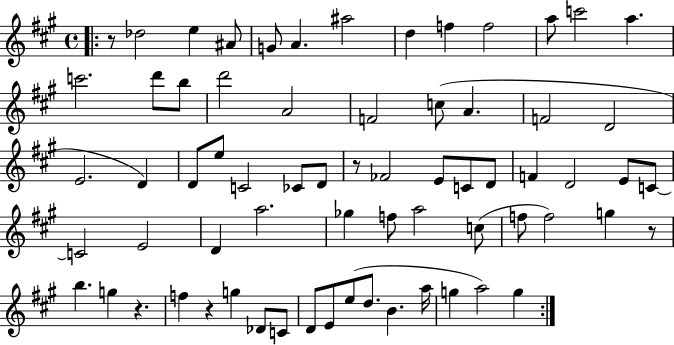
R/e Db5/h E5/q A#4/e G4/e A4/q. A#5/h D5/q F5/q F5/h A5/e C6/h A5/q. C6/h. D6/e B5/e D6/h A4/h F4/h C5/e A4/q. F4/h D4/h E4/h. D4/q D4/e E5/e C4/h Cb4/e D4/e R/e Fb4/h E4/e C4/e D4/e F4/q D4/h E4/e C4/e C4/h E4/h D4/q A5/h. Gb5/q F5/e A5/h C5/e F5/e F5/h G5/q R/e B5/q. G5/q R/q. F5/q R/q G5/q Db4/e C4/e D4/e E4/e E5/e D5/e. B4/q. A5/s G5/q A5/h G5/q